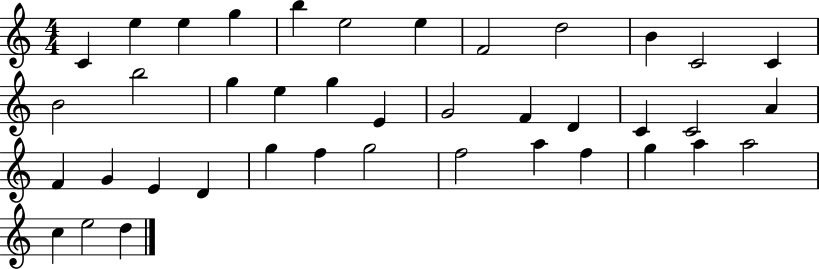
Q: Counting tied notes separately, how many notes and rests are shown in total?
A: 40